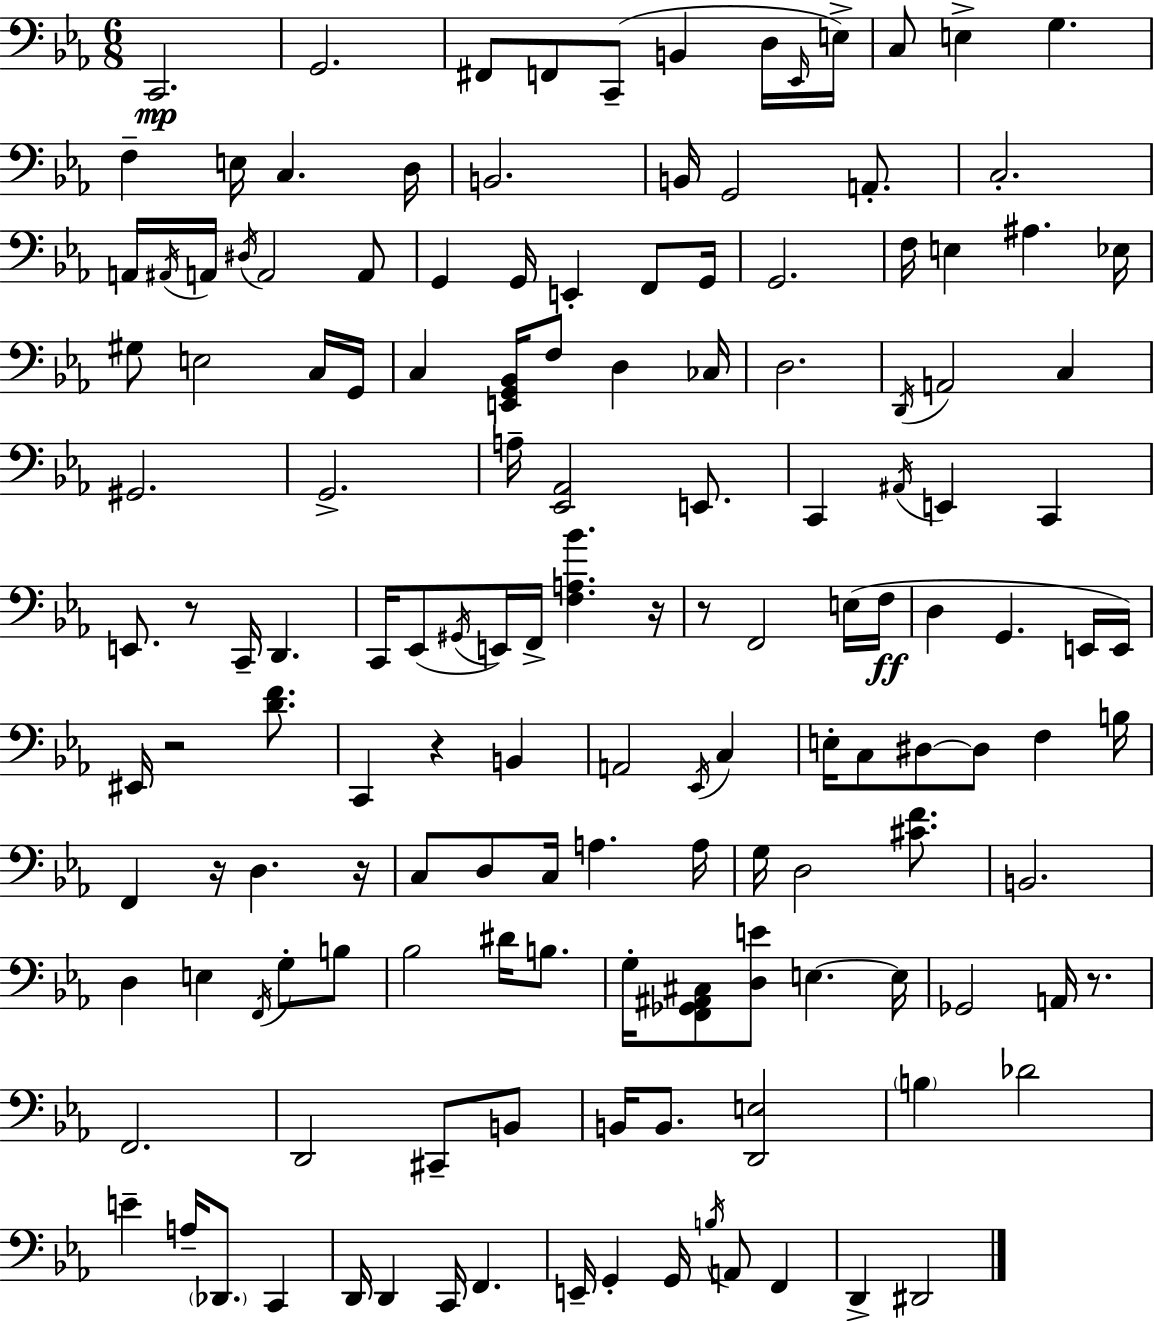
{
  \clef bass
  \numericTimeSignature
  \time 6/8
  \key ees \major
  c,2.\mp | g,2. | fis,8 f,8 c,8--( b,4 d16 \grace { ees,16 } e16->) | c8 e4-> g4. | \break f4-- e16 c4. d16 | b,2. | b,16 g,2 a,8.-. | c2.-. | \break a,16 \acciaccatura { ais,16 } a,16 \acciaccatura { dis16 } a,2 a,8 | g,4 g,16 e,4-. f,8 g,16 | g,2. | f16 e4 ais4. ees16 | \break gis8 e2 c16 g,16 | c4 <e, g, bes,>16 f8 d4 ces16 | d2. | \acciaccatura { d,16 } a,2 c4 | \break gis,2. | g,2.-> | a16-- <ees, aes,>2 e,8. | c,4 \acciaccatura { ais,16 } e,4 c,4 | \break e,8. r8 c,16-- d,4. | c,16 ees,8( \acciaccatura { gis,16 } e,16) f,16-> <f a bes'>4. r16 | r8 f,2 e16( f16\ff | d4 g,4. e,16 e,16) | \break eis,16 r2 <d' f'>8. | c,4 r4 b,4 | a,2 \acciaccatura { ees,16 } c4 | e16-. c8 dis8~ dis8 f4 b16 | \break f,4 r16 d4. r16 | c8 d8 c16 a4. a16 | g16 d2 <cis' f'>8. | b,2. | \break d4 e4 \acciaccatura { f,16 } g8-. b8 | bes2 dis'16 b8. | g16-. <f, ges, ais, cis>8 <d e'>8 e4.~ e16 | ges,2 a,16 r8. | \break f,2. | d,2 cis,8-- b,8 | b,16 b,8. <d, e>2 | \parenthesize b4 des'2 | \break e'4-- a16-- \parenthesize des,8. c,4 | d,16 d,4 c,16 f,4. | e,16-- g,4-. g,16 \acciaccatura { b16 } a,8 f,4 | d,4-> dis,2 | \break \bar "|."
}